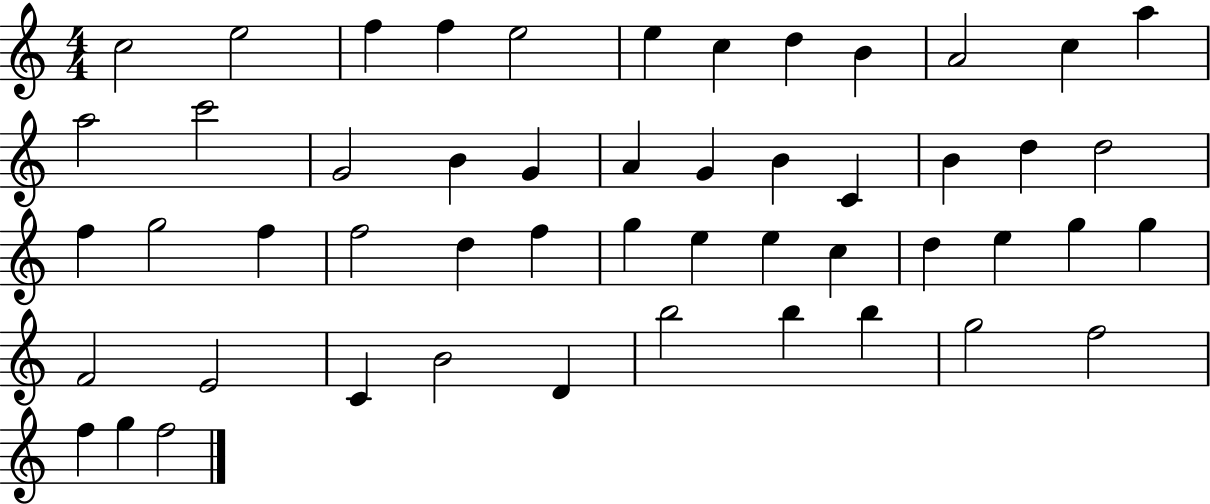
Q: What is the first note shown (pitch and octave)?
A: C5